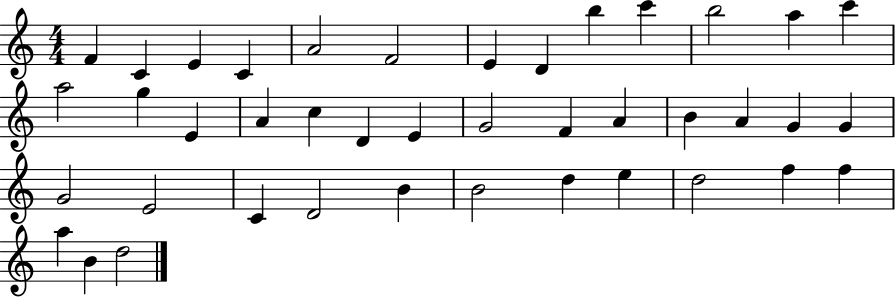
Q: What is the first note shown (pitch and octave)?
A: F4